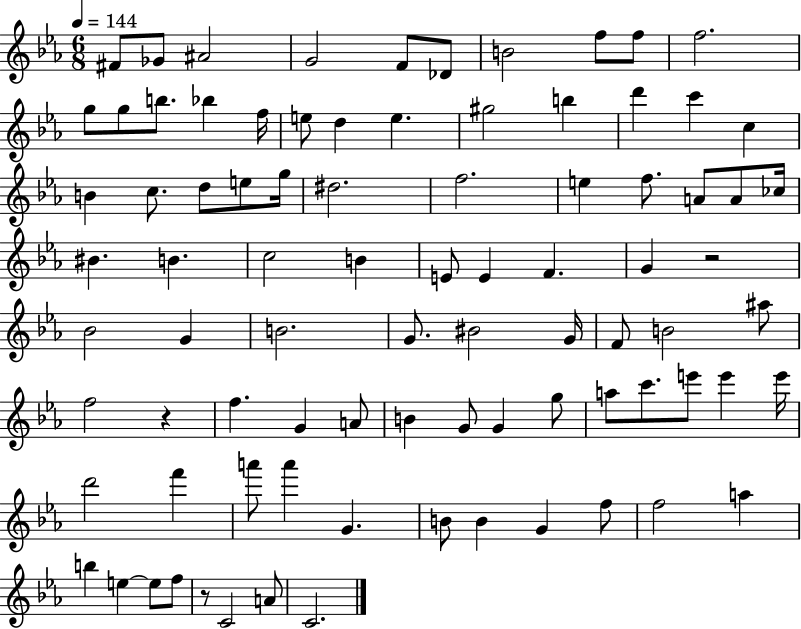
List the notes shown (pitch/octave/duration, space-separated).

F#4/e Gb4/e A#4/h G4/h F4/e Db4/e B4/h F5/e F5/e F5/h. G5/e G5/e B5/e. Bb5/q F5/s E5/e D5/q E5/q. G#5/h B5/q D6/q C6/q C5/q B4/q C5/e. D5/e E5/e G5/s D#5/h. F5/h. E5/q F5/e. A4/e A4/e Cb5/s B#4/q. B4/q. C5/h B4/q E4/e E4/q F4/q. G4/q R/h Bb4/h G4/q B4/h. G4/e. B#4/h G4/s F4/e B4/h A#5/e F5/h R/q F5/q. G4/q A4/e B4/q G4/e G4/q G5/e A5/e C6/e. E6/e E6/q E6/s D6/h F6/q A6/e A6/q G4/q. B4/e B4/q G4/q F5/e F5/h A5/q B5/q E5/q E5/e F5/e R/e C4/h A4/e C4/h.